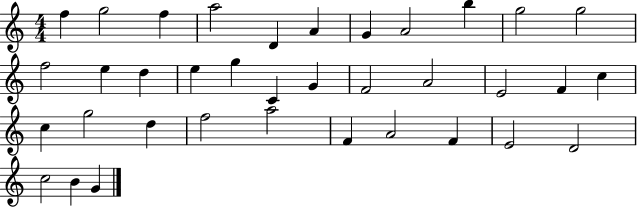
{
  \clef treble
  \numericTimeSignature
  \time 4/4
  \key c \major
  f''4 g''2 f''4 | a''2 d'4 a'4 | g'4 a'2 b''4 | g''2 g''2 | \break f''2 e''4 d''4 | e''4 g''4 c'4 g'4 | f'2 a'2 | e'2 f'4 c''4 | \break c''4 g''2 d''4 | f''2 a''2 | f'4 a'2 f'4 | e'2 d'2 | \break c''2 b'4 g'4 | \bar "|."
}